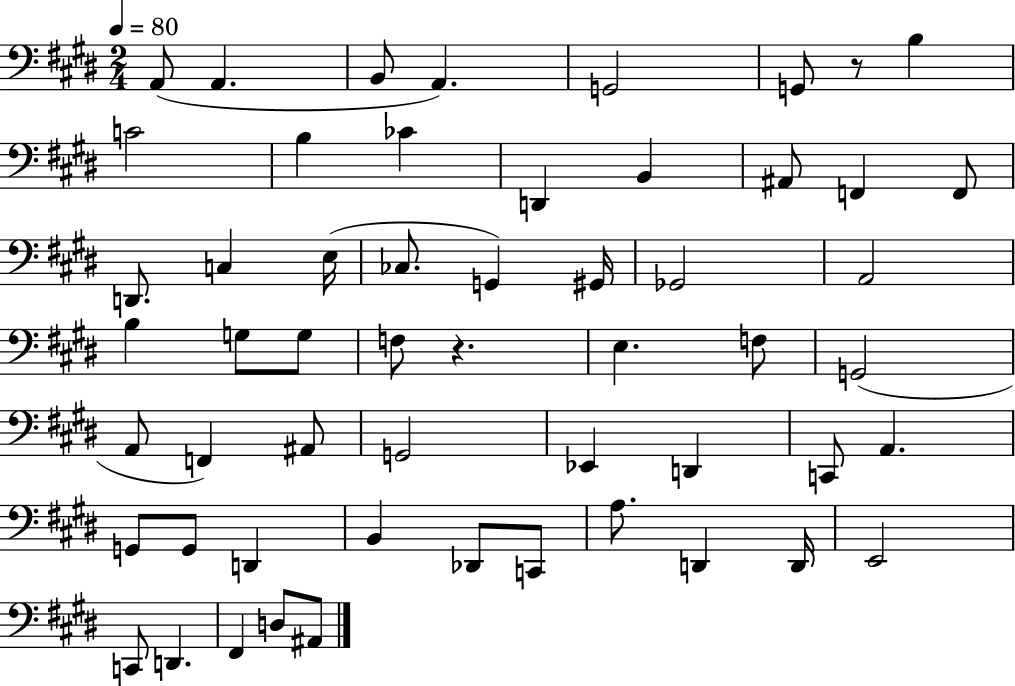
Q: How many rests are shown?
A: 2